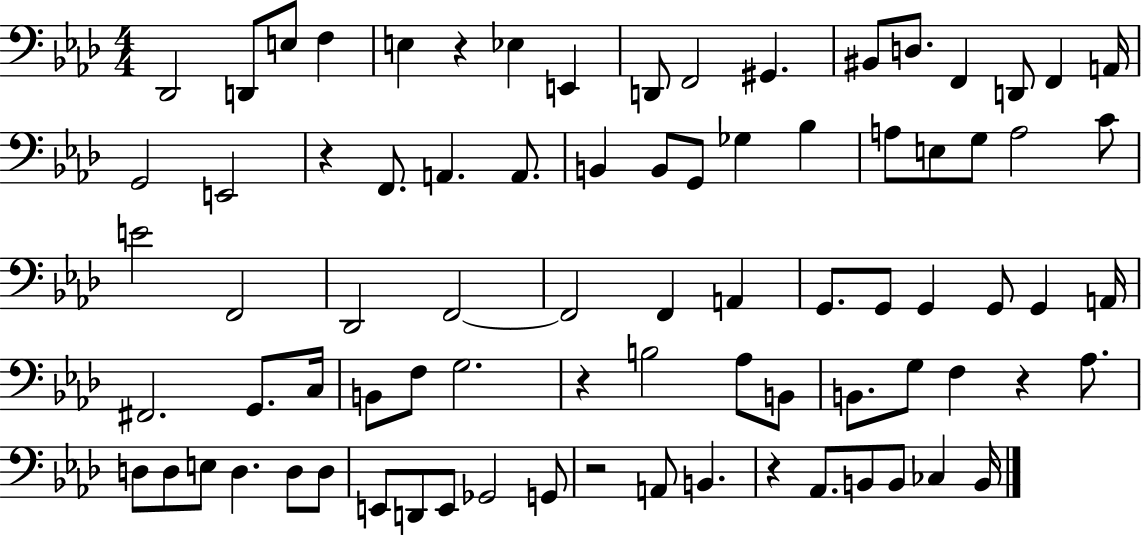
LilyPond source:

{
  \clef bass
  \numericTimeSignature
  \time 4/4
  \key aes \major
  des,2 d,8 e8 f4 | e4 r4 ees4 e,4 | d,8 f,2 gis,4. | bis,8 d8. f,4 d,8 f,4 a,16 | \break g,2 e,2 | r4 f,8. a,4. a,8. | b,4 b,8 g,8 ges4 bes4 | a8 e8 g8 a2 c'8 | \break e'2 f,2 | des,2 f,2~ | f,2 f,4 a,4 | g,8. g,8 g,4 g,8 g,4 a,16 | \break fis,2. g,8. c16 | b,8 f8 g2. | r4 b2 aes8 b,8 | b,8. g8 f4 r4 aes8. | \break d8 d8 e8 d4. d8 d8 | e,8 d,8 e,8 ges,2 g,8 | r2 a,8 b,4. | r4 aes,8. b,8 b,8 ces4 b,16 | \break \bar "|."
}